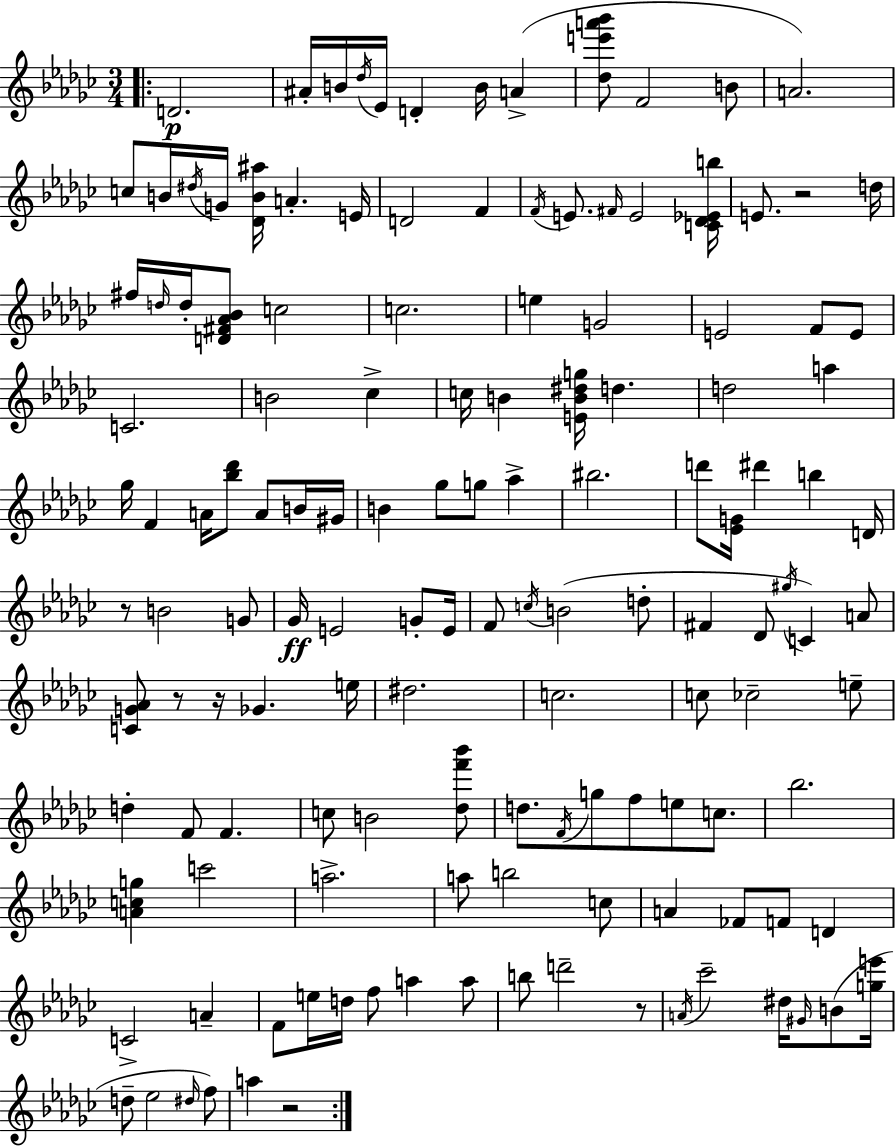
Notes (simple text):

D4/h. A#4/s B4/s {Db5/s} Eb4/s D4/q B4/s A4/q [Db5,E6,A6,Bb6]/e F4/h B4/e A4/h. C5/e B4/s {D#5/s} G4/s [Db4,B4,A#5]/s A4/q. E4/s D4/h F4/q {F4/s} E4/e. {F#4/s} E4/h [C4,Db4,Eb4,B5]/s E4/e. R/h D5/s F#5/s {D5/s} D5/s [D4,F#4,Ab4,Bb4]/e C5/h C5/h. E5/q G4/h E4/h F4/e E4/e C4/h. B4/h Cb5/q C5/s B4/q [E4,B4,D#5,G5]/s D5/q. D5/h A5/q Gb5/s F4/q A4/s [Bb5,Db6]/e A4/e B4/s G#4/s B4/q Gb5/e G5/e Ab5/q B#5/h. D6/e [Eb4,G4]/s D#6/q B5/q D4/s R/e B4/h G4/e Gb4/s E4/h G4/e E4/s F4/e {C5/s} B4/h D5/e F#4/q Db4/e {G#5/s} C4/q A4/e [C4,G4,Ab4]/e R/e R/s Gb4/q. E5/s D#5/h. C5/h. C5/e Cb5/h E5/e D5/q F4/e F4/q. C5/e B4/h [Db5,F6,Bb6]/e D5/e. {F4/s} G5/e F5/e E5/e C5/e. Bb5/h. [A4,C5,G5]/q C6/h A5/h. A5/e B5/h C5/e A4/q Fb4/e F4/e D4/q C4/h A4/q F4/e E5/s D5/s F5/e A5/q A5/e B5/e D6/h R/e {A4/s} Cb6/h D#5/s {G#4/s} B4/e [G5,E6]/s D5/e Eb5/h {D#5/s} F5/e A5/q R/h